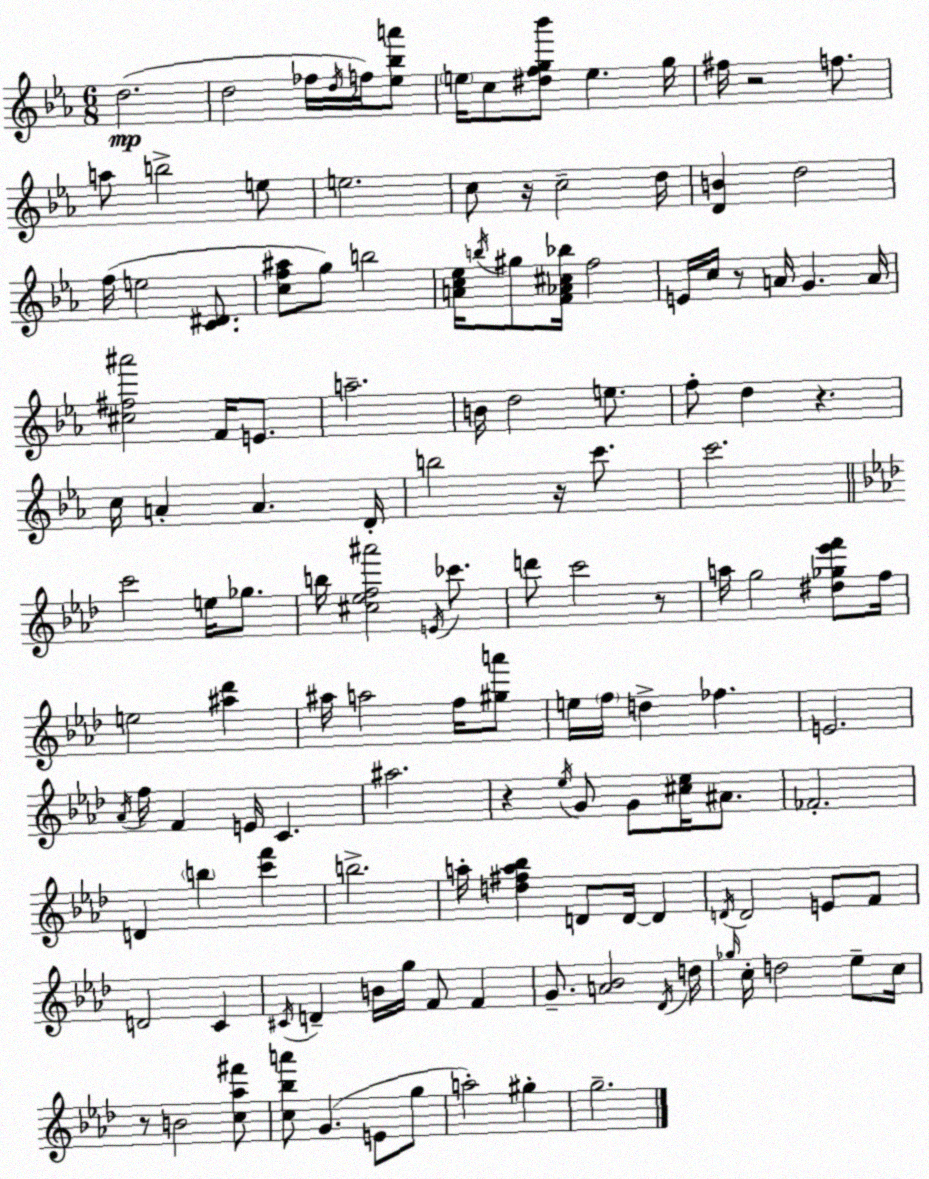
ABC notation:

X:1
T:
M:6/8
L:1/8
K:Eb
(!mp!d6 | d4 _f/2 {/d/2} =f/2) [eb=a'] | =e/2 c [^dfgb'] =e3 g/2 | ^f/2 z4 =f3/2 |
=a !accent!=b4 =e | =e6 | c z/2 !tenuto!c4 d/2 | [D=B]2 d4 |
(f/2 =e4 [C^D]3/2 | [cf^a] g) =b4 | [=Ace]/2 {/=b/2} ^g [F_A^c_b]/2 f4 | =E/2 c/2 z =A/2 G3 =A/2 |
[^c^f^a']4 =F/2 =E3/2 | !tenuto!=a6 | =B/2 d4 =e3/2 | .f d2 z3 |
c/2 .=A2 =A3 .D/2 | =b4 z/2 c'3/2 | c'6 ||
K:Ab
c'4 =e/2 _g3/2 | =b/2 [^cef^a']4 {/=E/2} _c'3/2 | =d' c'4 z | =a/2 g4 [^d_ge'f'] f/2 |
=e4 [^ad']2 | ^a/2 =a4 f/2 [^g=a'] | =e/2 f/2 !accent!=d2 _f3 | =E6 |
{/A/2} f/2 F2 =E/2 C3 | ^a6 | z2 {/e/2} G G [^ce]/2 ^A3/2 | ._F6 |
=D2 =b2 [c'f']2 | !accent!=b6 | .=a/2 [=d^f=ab]2 =D =D/2- =D2 | {/=D/2} =D4 =E F |
=D4 C2 | {/^C/2} !tenuto!=D2 =B/2 g/2 F F2 | !tenuto!G3/2 [=AB]4 {/D/2} =d/2 | {_g/2} .c/2 =d4 !tenuto!e c/2 |
z =B4 [ca^f'] | [cb=a'] (G3 =E g | .=a4) .^g2 | !tenuto!g6 |]